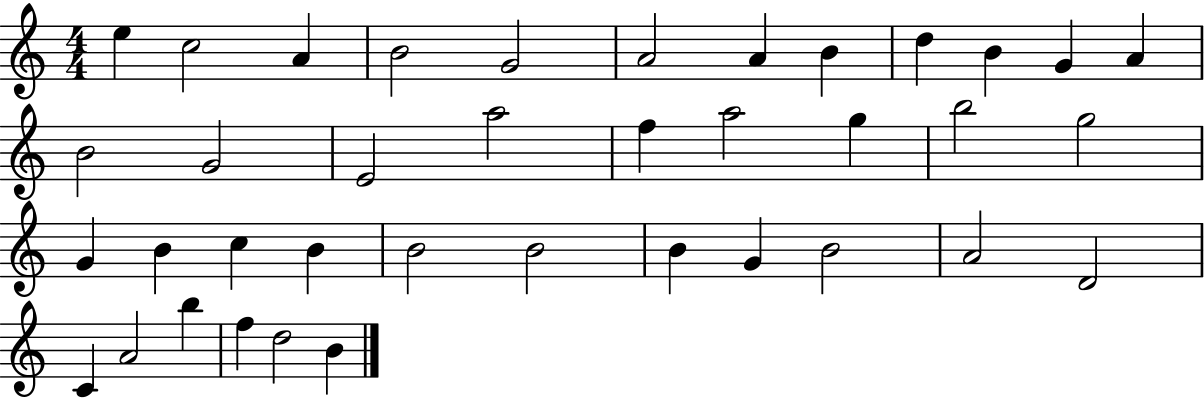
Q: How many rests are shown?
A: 0